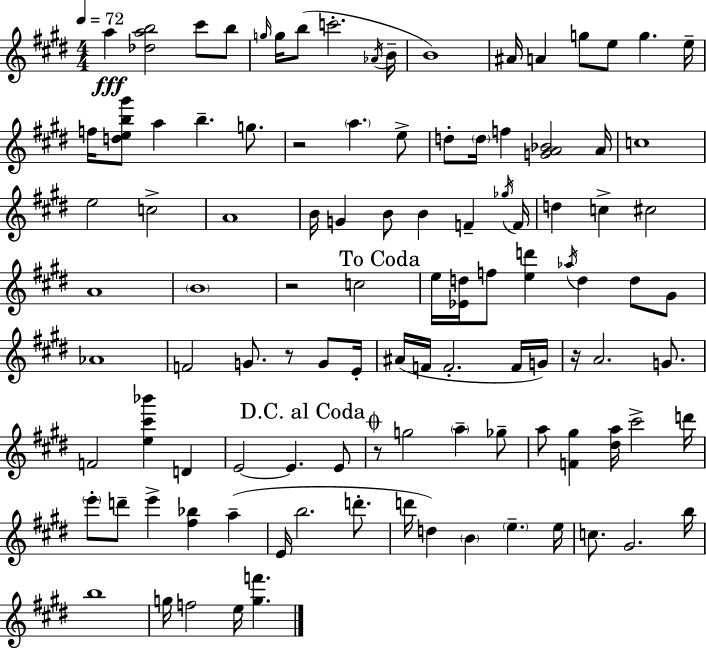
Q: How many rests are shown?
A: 5